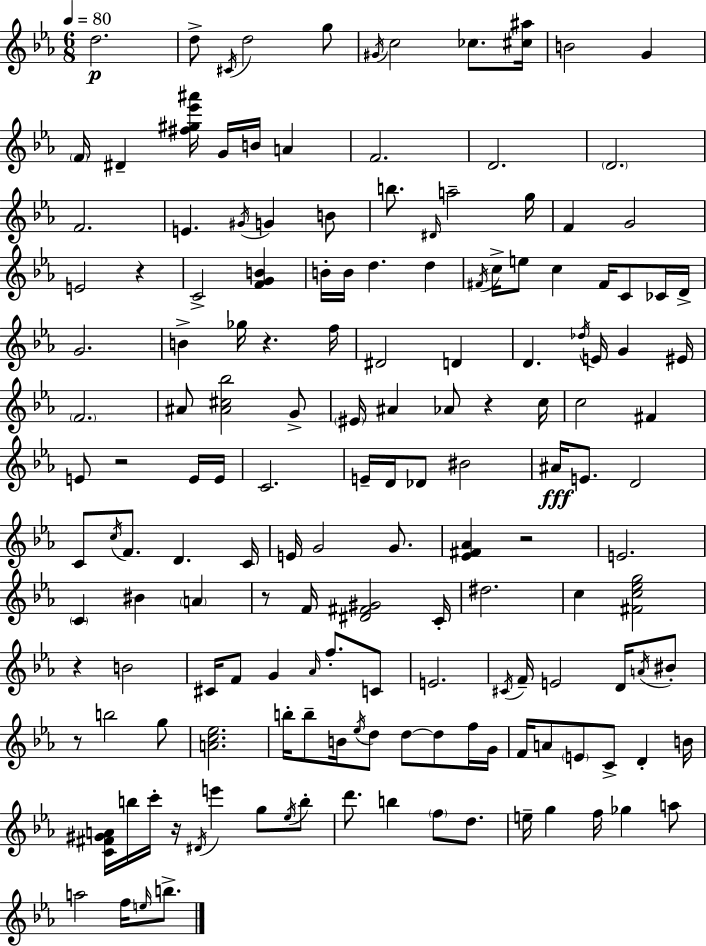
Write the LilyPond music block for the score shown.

{
  \clef treble
  \numericTimeSignature
  \time 6/8
  \key c \minor
  \tempo 4 = 80
  d''2.\p | d''8-> \acciaccatura { cis'16 } d''2 g''8 | \acciaccatura { gis'16 } c''2 ces''8. <cis'' ais''>16 | b'2 g'4 | \break \parenthesize f'16 dis'4-- <fis'' gis'' ees''' ais'''>16 g'16 b'16 a'4 | f'2. | d'2. | \parenthesize d'2. | \break f'2. | e'4. \acciaccatura { gis'16 } g'4 b'8 | b''8. \grace { dis'16 } a''2-- g''16 | f'4 g'2 | \break e'2 r4 | c'2-> <f' g' b'>4 | b'16-. b'16 d''4. d''4 | \acciaccatura { fis'16 } c''16-> e''8 c''4 fis'16 c'8 ces'16 d'16-> | \break g'2. | b'4-> ges''16 r4. f''16 | dis'2 d'4 | d'4. \acciaccatura { des''16 } e'16 g'4 eis'16 | \break \parenthesize f'2. | ais'8 <ais' cis'' bes''>2 g'8-> | \parenthesize eis'16 ais'4 aes'8 r4 c''16 | c''2 fis'4 | \break e'8 r2 e'16 e'16 | c'2. | e'16-- d'16 des'8 bis'2 | ais'16\fff e'8. d'2 | \break c'8 \acciaccatura { c''16 } f'8. d'4. c'16 | e'16 g'2 g'8. | <ees' fis' aes'>4 r2 | e'2. | \break \parenthesize c'4 bis'4 \parenthesize a'4 | r8 f'16 <dis' fis' gis'>2 c'16-. | dis''2. | c''4 <fis' c'' ees'' g''>2 | \break r4 b'2 | cis'16 f'8 g'4 \grace { aes'16 } f''8.-. c'8 | e'2. | \acciaccatura { cis'16 } f'16-- e'2 d'16 \acciaccatura { a'16 } bis'8-. | \break r8 b''2 g''8 | <a' c'' ees''>2. | b''16-. b''8-- b'16 \acciaccatura { ees''16 } d''8 d''8~ d''8 f''16 g'16 | f'16 a'8 \parenthesize e'8 c'8-> d'4-. b'16 | \break <c' fis' gis' a'>16 b''16 c'''16-. r16 \acciaccatura { dis'16 } e'''4 g''8 \acciaccatura { ees''16 } b''8-. | d'''8. b''4 \parenthesize f''8 d''8. | e''16-- g''4 f''16 ges''4 a''8 | a''2 f''16 \grace { e''16 } b''8.-> | \break \bar "|."
}